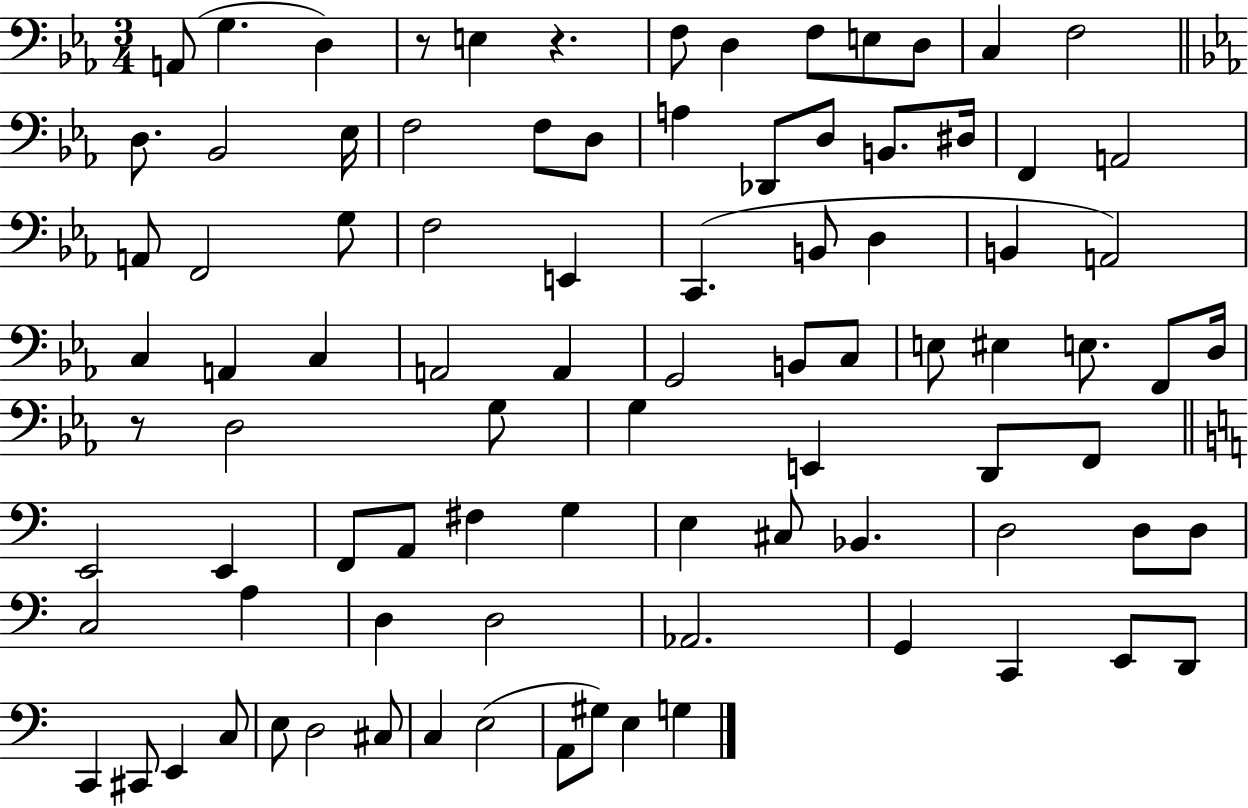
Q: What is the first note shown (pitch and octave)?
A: A2